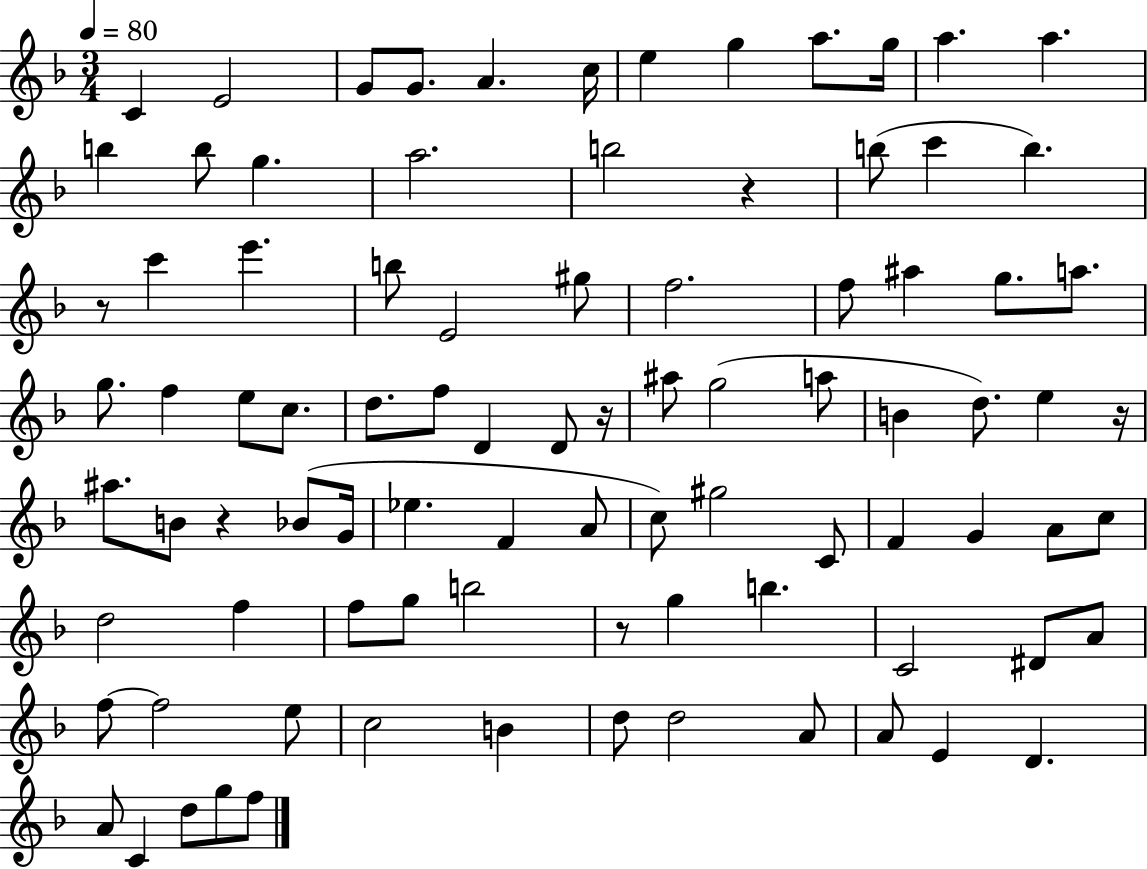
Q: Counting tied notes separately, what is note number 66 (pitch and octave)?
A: C4